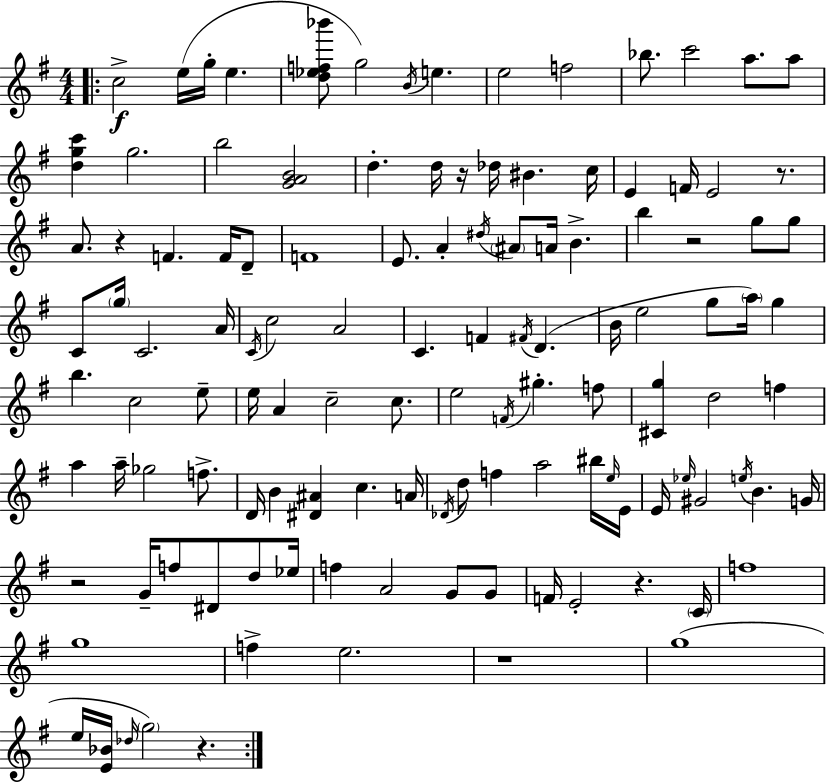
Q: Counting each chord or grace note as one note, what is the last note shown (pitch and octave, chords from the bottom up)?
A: G5